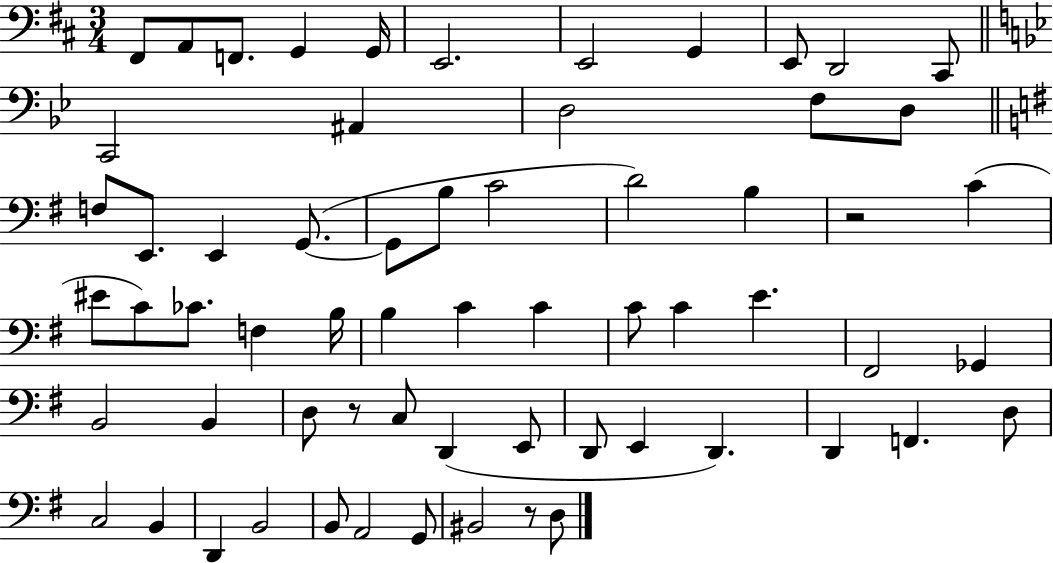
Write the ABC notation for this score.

X:1
T:
M:3/4
L:1/8
K:D clef=bass
F,, A,, =F,,3/2 G,,2 G,,/2 | E,,6 | E,,4 G,,2 | E,, D,,4 C,, ||
K:Gm clef=bass
C,,4 ^A,,2 | D,4 F, D, ||
K:Em clef=bass
=F, E,,3/2 E,,2 (G,,3/2- | G,, B, C4 | D4) B,2 | z4 (C2 |
^E C) _C3/2 =F,2 B,/2 | B,2 C2 C2 | C C2 E3 | F,,4 _G,,2 |
B,,4 B,,2 | D, z C, (D,,2 E,, | D,, E,,2 D,,3) | D,,2 =F,,3 D, |
C,4 B,,2 | D,,2 B,,4 | B,, A,,4 G,, | ^B,,4 z D, |]